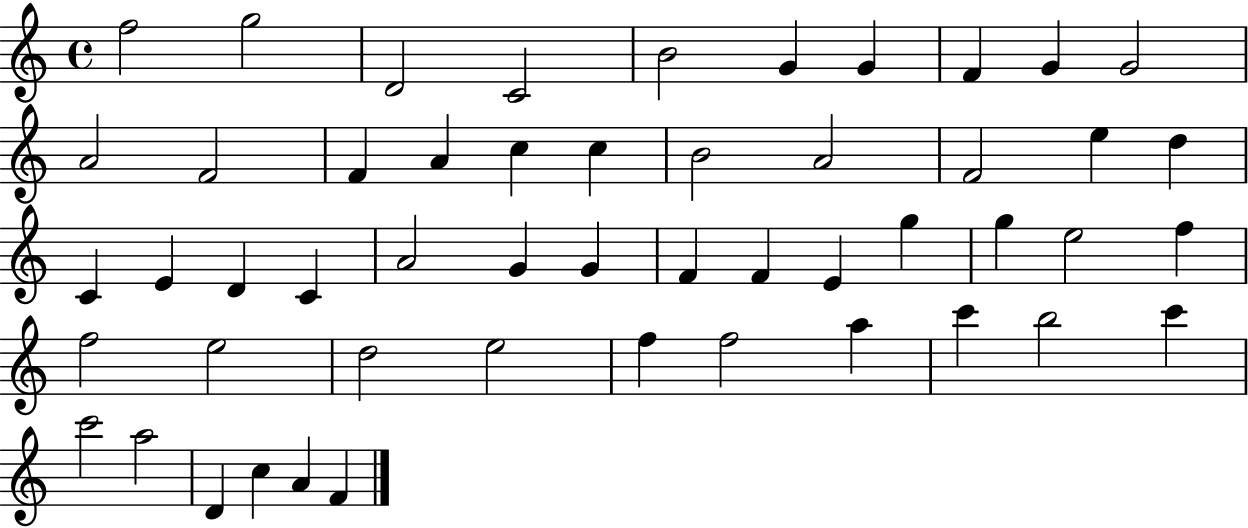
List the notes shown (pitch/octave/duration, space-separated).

F5/h G5/h D4/h C4/h B4/h G4/q G4/q F4/q G4/q G4/h A4/h F4/h F4/q A4/q C5/q C5/q B4/h A4/h F4/h E5/q D5/q C4/q E4/q D4/q C4/q A4/h G4/q G4/q F4/q F4/q E4/q G5/q G5/q E5/h F5/q F5/h E5/h D5/h E5/h F5/q F5/h A5/q C6/q B5/h C6/q C6/h A5/h D4/q C5/q A4/q F4/q